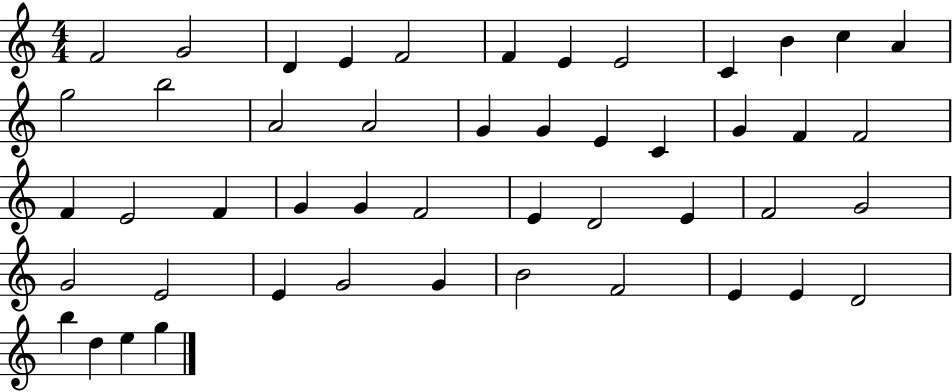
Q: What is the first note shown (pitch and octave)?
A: F4